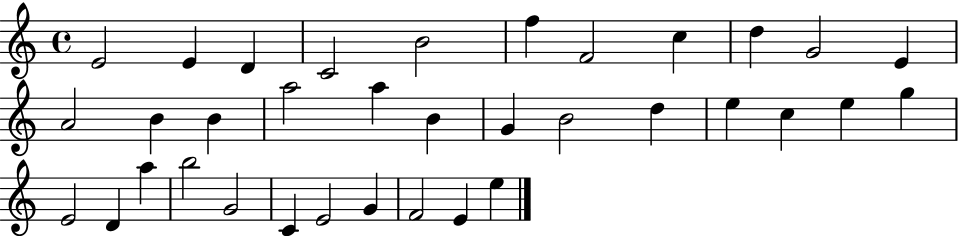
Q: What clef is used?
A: treble